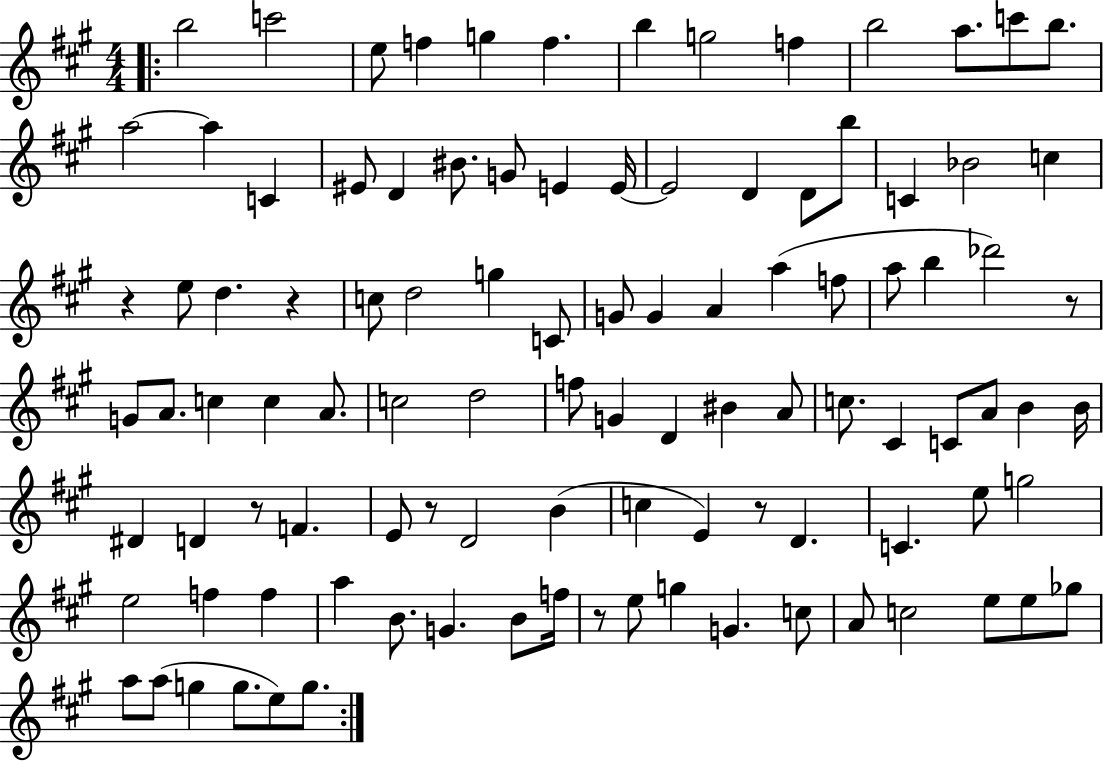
X:1
T:
M:4/4
L:1/8
K:A
|: b4 =c'4 | e =f2 =g2 =f3 | b2 =g4 =f2 | b4 a3/2 =c' b3/2 |
a4- a2 =C2 | ^E D2 ^B3/2 =G =E2 =E/2- | E4 D2 D b | =C2 _B4 =c2 |
z2 e d3 z2 | =c d4 =g2 =C | =G =G2 A2 (a2 =f | a b2 _d'4) z |
=G A3/2 =c2 =c2 A3/2 | =c4 d4 | =f =G2 D2 ^B2 A | =c3/2 ^C2 =C A B2 B/2 |
^D2 =D2 z =F3 | E z D4 (B2 | =c2 E2) z D3 | =C3 e =g4 |
e4 =f2 =f2 | a2 B3/2 =G3 B =f/2 | z e =g2 =G3 =c | A =c4 e e _g |
a (a =g2 =g3/2 e) =g3/2 :|